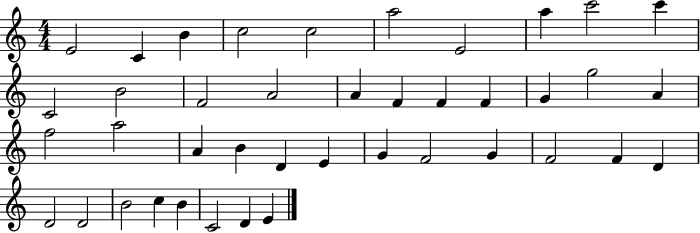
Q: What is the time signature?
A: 4/4